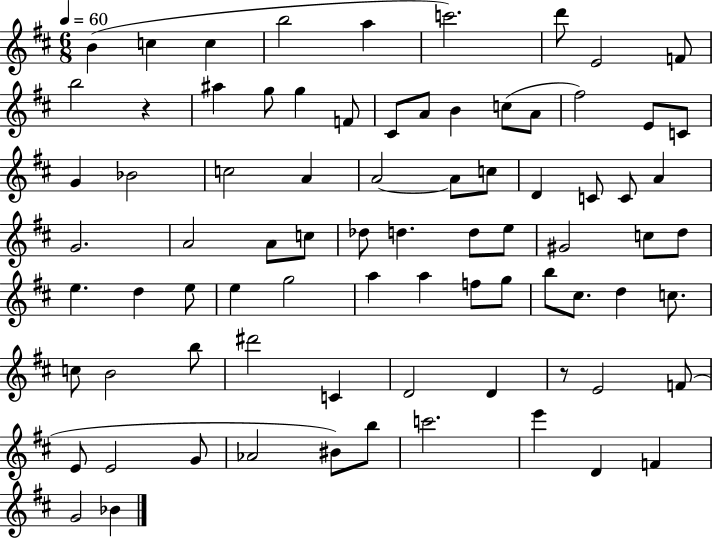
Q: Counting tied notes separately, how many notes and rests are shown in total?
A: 80